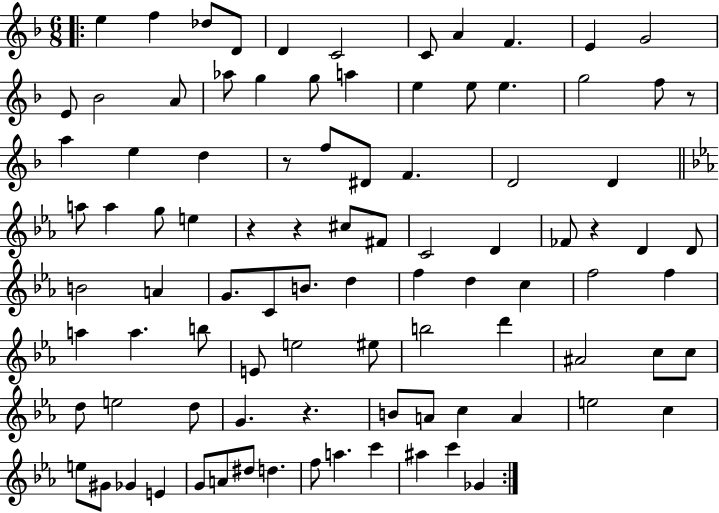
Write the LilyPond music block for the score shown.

{
  \clef treble
  \numericTimeSignature
  \time 6/8
  \key f \major
  \repeat volta 2 { \bar ".|:" e''4 f''4 des''8 d'8 | d'4 c'2 | c'8 a'4 f'4. | e'4 g'2 | \break e'8 bes'2 a'8 | aes''8 g''4 g''8 a''4 | e''4 e''8 e''4. | g''2 f''8 r8 | \break a''4 e''4 d''4 | r8 f''8 dis'8 f'4. | d'2 d'4 | \bar "||" \break \key c \minor a''8 a''4 g''8 e''4 | r4 r4 cis''8 fis'8 | c'2 d'4 | fes'8 r4 d'4 d'8 | \break b'2 a'4 | g'8. c'8 b'8. d''4 | f''4 d''4 c''4 | f''2 f''4 | \break a''4 a''4. b''8 | e'8 e''2 eis''8 | b''2 d'''4 | ais'2 c''8 c''8 | \break d''8 e''2 d''8 | g'4. r4. | b'8 a'8 c''4 a'4 | e''2 c''4 | \break e''8 gis'8 ges'4 e'4 | g'8 a'8 dis''8 d''4. | f''8 a''4. c'''4 | ais''4 c'''4 ges'4 | \break }
}